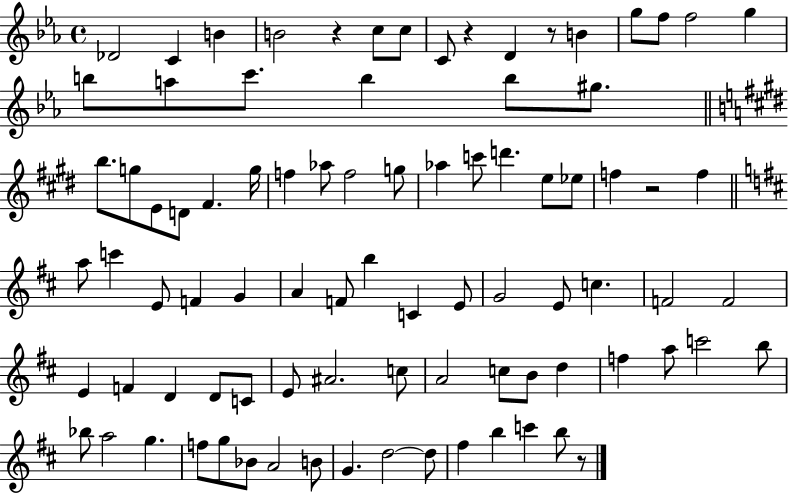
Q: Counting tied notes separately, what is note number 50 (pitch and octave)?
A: F4